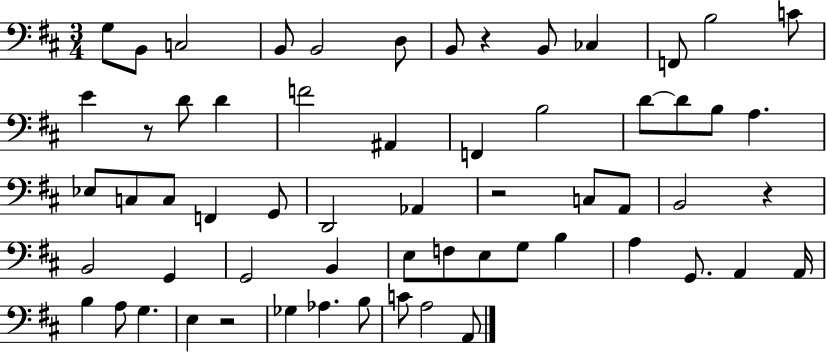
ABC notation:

X:1
T:
M:3/4
L:1/8
K:D clef=bass
G, B,, =C,4 | B,, B,,4 D, | B,, z2 B,, _C,2 | =F,, B,4 =C |
E2 z D D2 | =F4 ^A,,2 | =F,,2 B,4 | D- D B, A,3 |
_E, =C, =C, =F,,2 G,, | D,,4 _A,,2 | z4 =C, A,, | B,,4 z2 |
B,,4 G,,2 | G,,4 B,,2 | E, =F, E, G, B,2 | A,2 G,,3/2 A,,2 A,,/2 |
B,2 A, G,3 | E,2 z4 | _G,2 _A,3 B, | =C A,4 A,, |]